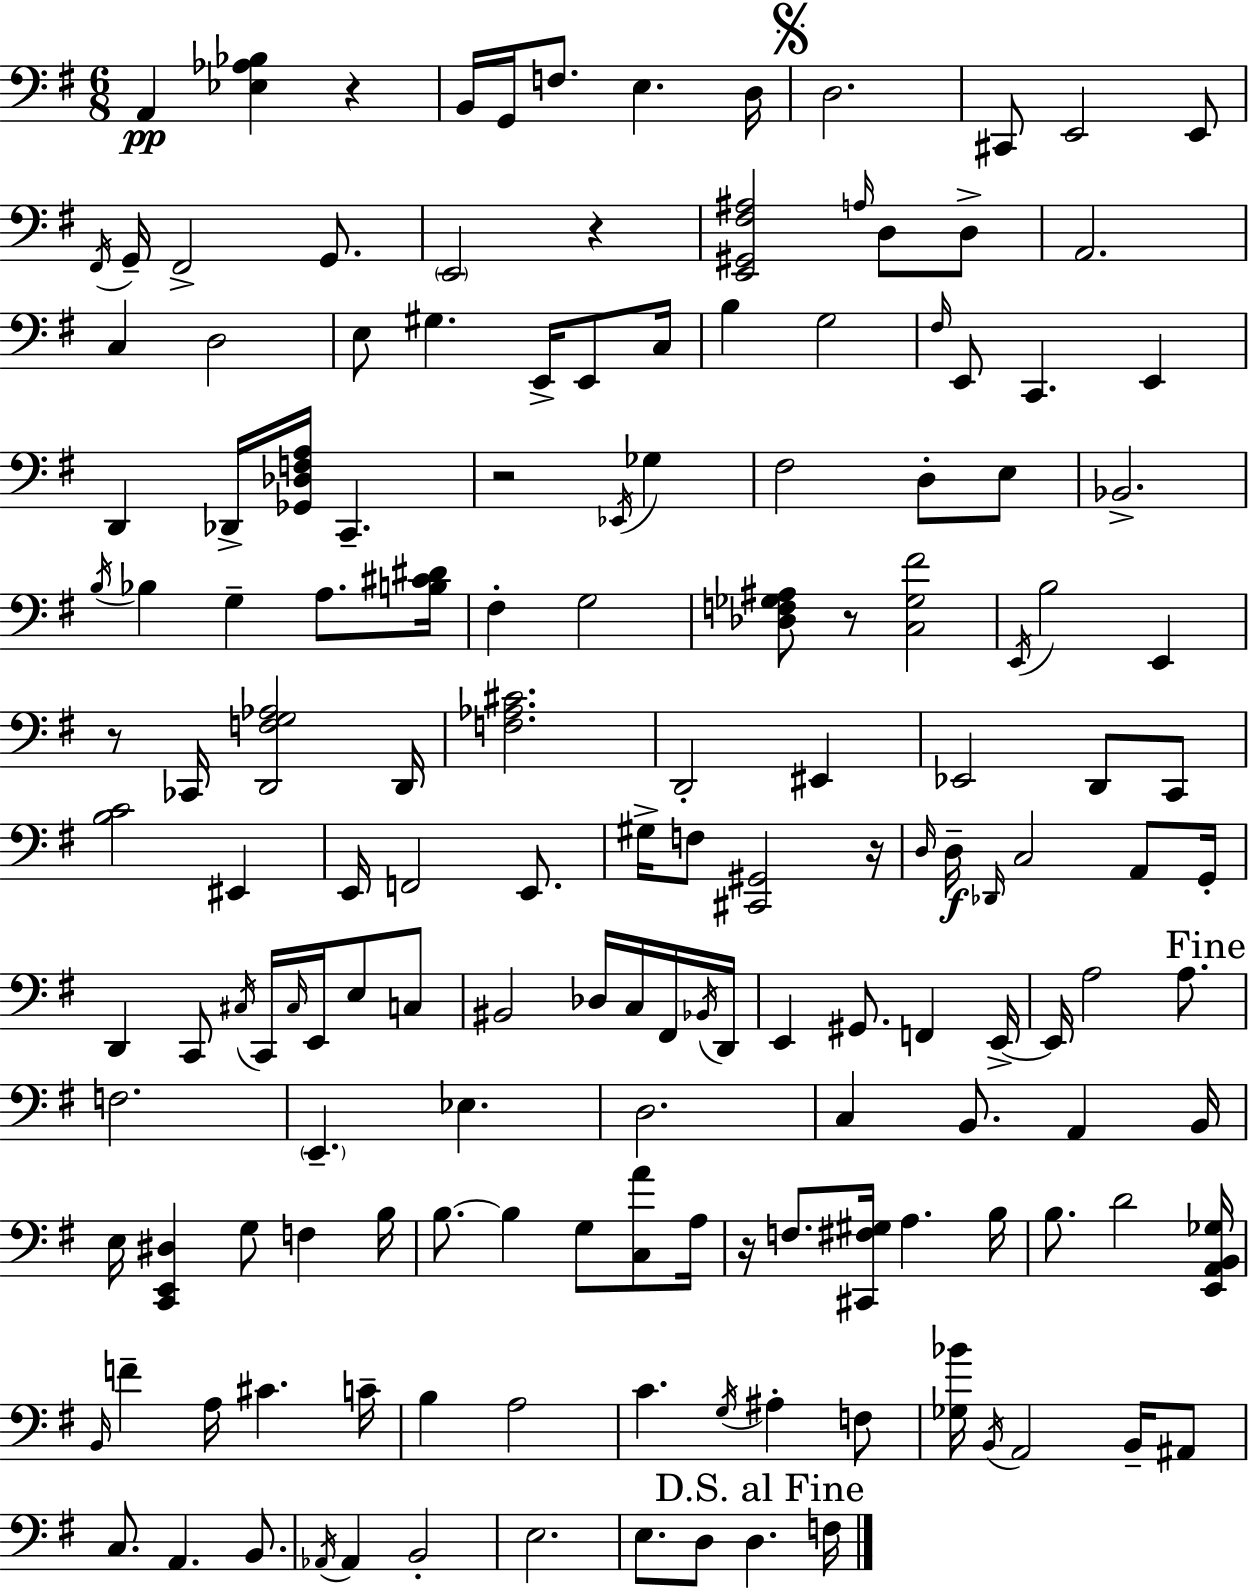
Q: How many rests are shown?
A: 7